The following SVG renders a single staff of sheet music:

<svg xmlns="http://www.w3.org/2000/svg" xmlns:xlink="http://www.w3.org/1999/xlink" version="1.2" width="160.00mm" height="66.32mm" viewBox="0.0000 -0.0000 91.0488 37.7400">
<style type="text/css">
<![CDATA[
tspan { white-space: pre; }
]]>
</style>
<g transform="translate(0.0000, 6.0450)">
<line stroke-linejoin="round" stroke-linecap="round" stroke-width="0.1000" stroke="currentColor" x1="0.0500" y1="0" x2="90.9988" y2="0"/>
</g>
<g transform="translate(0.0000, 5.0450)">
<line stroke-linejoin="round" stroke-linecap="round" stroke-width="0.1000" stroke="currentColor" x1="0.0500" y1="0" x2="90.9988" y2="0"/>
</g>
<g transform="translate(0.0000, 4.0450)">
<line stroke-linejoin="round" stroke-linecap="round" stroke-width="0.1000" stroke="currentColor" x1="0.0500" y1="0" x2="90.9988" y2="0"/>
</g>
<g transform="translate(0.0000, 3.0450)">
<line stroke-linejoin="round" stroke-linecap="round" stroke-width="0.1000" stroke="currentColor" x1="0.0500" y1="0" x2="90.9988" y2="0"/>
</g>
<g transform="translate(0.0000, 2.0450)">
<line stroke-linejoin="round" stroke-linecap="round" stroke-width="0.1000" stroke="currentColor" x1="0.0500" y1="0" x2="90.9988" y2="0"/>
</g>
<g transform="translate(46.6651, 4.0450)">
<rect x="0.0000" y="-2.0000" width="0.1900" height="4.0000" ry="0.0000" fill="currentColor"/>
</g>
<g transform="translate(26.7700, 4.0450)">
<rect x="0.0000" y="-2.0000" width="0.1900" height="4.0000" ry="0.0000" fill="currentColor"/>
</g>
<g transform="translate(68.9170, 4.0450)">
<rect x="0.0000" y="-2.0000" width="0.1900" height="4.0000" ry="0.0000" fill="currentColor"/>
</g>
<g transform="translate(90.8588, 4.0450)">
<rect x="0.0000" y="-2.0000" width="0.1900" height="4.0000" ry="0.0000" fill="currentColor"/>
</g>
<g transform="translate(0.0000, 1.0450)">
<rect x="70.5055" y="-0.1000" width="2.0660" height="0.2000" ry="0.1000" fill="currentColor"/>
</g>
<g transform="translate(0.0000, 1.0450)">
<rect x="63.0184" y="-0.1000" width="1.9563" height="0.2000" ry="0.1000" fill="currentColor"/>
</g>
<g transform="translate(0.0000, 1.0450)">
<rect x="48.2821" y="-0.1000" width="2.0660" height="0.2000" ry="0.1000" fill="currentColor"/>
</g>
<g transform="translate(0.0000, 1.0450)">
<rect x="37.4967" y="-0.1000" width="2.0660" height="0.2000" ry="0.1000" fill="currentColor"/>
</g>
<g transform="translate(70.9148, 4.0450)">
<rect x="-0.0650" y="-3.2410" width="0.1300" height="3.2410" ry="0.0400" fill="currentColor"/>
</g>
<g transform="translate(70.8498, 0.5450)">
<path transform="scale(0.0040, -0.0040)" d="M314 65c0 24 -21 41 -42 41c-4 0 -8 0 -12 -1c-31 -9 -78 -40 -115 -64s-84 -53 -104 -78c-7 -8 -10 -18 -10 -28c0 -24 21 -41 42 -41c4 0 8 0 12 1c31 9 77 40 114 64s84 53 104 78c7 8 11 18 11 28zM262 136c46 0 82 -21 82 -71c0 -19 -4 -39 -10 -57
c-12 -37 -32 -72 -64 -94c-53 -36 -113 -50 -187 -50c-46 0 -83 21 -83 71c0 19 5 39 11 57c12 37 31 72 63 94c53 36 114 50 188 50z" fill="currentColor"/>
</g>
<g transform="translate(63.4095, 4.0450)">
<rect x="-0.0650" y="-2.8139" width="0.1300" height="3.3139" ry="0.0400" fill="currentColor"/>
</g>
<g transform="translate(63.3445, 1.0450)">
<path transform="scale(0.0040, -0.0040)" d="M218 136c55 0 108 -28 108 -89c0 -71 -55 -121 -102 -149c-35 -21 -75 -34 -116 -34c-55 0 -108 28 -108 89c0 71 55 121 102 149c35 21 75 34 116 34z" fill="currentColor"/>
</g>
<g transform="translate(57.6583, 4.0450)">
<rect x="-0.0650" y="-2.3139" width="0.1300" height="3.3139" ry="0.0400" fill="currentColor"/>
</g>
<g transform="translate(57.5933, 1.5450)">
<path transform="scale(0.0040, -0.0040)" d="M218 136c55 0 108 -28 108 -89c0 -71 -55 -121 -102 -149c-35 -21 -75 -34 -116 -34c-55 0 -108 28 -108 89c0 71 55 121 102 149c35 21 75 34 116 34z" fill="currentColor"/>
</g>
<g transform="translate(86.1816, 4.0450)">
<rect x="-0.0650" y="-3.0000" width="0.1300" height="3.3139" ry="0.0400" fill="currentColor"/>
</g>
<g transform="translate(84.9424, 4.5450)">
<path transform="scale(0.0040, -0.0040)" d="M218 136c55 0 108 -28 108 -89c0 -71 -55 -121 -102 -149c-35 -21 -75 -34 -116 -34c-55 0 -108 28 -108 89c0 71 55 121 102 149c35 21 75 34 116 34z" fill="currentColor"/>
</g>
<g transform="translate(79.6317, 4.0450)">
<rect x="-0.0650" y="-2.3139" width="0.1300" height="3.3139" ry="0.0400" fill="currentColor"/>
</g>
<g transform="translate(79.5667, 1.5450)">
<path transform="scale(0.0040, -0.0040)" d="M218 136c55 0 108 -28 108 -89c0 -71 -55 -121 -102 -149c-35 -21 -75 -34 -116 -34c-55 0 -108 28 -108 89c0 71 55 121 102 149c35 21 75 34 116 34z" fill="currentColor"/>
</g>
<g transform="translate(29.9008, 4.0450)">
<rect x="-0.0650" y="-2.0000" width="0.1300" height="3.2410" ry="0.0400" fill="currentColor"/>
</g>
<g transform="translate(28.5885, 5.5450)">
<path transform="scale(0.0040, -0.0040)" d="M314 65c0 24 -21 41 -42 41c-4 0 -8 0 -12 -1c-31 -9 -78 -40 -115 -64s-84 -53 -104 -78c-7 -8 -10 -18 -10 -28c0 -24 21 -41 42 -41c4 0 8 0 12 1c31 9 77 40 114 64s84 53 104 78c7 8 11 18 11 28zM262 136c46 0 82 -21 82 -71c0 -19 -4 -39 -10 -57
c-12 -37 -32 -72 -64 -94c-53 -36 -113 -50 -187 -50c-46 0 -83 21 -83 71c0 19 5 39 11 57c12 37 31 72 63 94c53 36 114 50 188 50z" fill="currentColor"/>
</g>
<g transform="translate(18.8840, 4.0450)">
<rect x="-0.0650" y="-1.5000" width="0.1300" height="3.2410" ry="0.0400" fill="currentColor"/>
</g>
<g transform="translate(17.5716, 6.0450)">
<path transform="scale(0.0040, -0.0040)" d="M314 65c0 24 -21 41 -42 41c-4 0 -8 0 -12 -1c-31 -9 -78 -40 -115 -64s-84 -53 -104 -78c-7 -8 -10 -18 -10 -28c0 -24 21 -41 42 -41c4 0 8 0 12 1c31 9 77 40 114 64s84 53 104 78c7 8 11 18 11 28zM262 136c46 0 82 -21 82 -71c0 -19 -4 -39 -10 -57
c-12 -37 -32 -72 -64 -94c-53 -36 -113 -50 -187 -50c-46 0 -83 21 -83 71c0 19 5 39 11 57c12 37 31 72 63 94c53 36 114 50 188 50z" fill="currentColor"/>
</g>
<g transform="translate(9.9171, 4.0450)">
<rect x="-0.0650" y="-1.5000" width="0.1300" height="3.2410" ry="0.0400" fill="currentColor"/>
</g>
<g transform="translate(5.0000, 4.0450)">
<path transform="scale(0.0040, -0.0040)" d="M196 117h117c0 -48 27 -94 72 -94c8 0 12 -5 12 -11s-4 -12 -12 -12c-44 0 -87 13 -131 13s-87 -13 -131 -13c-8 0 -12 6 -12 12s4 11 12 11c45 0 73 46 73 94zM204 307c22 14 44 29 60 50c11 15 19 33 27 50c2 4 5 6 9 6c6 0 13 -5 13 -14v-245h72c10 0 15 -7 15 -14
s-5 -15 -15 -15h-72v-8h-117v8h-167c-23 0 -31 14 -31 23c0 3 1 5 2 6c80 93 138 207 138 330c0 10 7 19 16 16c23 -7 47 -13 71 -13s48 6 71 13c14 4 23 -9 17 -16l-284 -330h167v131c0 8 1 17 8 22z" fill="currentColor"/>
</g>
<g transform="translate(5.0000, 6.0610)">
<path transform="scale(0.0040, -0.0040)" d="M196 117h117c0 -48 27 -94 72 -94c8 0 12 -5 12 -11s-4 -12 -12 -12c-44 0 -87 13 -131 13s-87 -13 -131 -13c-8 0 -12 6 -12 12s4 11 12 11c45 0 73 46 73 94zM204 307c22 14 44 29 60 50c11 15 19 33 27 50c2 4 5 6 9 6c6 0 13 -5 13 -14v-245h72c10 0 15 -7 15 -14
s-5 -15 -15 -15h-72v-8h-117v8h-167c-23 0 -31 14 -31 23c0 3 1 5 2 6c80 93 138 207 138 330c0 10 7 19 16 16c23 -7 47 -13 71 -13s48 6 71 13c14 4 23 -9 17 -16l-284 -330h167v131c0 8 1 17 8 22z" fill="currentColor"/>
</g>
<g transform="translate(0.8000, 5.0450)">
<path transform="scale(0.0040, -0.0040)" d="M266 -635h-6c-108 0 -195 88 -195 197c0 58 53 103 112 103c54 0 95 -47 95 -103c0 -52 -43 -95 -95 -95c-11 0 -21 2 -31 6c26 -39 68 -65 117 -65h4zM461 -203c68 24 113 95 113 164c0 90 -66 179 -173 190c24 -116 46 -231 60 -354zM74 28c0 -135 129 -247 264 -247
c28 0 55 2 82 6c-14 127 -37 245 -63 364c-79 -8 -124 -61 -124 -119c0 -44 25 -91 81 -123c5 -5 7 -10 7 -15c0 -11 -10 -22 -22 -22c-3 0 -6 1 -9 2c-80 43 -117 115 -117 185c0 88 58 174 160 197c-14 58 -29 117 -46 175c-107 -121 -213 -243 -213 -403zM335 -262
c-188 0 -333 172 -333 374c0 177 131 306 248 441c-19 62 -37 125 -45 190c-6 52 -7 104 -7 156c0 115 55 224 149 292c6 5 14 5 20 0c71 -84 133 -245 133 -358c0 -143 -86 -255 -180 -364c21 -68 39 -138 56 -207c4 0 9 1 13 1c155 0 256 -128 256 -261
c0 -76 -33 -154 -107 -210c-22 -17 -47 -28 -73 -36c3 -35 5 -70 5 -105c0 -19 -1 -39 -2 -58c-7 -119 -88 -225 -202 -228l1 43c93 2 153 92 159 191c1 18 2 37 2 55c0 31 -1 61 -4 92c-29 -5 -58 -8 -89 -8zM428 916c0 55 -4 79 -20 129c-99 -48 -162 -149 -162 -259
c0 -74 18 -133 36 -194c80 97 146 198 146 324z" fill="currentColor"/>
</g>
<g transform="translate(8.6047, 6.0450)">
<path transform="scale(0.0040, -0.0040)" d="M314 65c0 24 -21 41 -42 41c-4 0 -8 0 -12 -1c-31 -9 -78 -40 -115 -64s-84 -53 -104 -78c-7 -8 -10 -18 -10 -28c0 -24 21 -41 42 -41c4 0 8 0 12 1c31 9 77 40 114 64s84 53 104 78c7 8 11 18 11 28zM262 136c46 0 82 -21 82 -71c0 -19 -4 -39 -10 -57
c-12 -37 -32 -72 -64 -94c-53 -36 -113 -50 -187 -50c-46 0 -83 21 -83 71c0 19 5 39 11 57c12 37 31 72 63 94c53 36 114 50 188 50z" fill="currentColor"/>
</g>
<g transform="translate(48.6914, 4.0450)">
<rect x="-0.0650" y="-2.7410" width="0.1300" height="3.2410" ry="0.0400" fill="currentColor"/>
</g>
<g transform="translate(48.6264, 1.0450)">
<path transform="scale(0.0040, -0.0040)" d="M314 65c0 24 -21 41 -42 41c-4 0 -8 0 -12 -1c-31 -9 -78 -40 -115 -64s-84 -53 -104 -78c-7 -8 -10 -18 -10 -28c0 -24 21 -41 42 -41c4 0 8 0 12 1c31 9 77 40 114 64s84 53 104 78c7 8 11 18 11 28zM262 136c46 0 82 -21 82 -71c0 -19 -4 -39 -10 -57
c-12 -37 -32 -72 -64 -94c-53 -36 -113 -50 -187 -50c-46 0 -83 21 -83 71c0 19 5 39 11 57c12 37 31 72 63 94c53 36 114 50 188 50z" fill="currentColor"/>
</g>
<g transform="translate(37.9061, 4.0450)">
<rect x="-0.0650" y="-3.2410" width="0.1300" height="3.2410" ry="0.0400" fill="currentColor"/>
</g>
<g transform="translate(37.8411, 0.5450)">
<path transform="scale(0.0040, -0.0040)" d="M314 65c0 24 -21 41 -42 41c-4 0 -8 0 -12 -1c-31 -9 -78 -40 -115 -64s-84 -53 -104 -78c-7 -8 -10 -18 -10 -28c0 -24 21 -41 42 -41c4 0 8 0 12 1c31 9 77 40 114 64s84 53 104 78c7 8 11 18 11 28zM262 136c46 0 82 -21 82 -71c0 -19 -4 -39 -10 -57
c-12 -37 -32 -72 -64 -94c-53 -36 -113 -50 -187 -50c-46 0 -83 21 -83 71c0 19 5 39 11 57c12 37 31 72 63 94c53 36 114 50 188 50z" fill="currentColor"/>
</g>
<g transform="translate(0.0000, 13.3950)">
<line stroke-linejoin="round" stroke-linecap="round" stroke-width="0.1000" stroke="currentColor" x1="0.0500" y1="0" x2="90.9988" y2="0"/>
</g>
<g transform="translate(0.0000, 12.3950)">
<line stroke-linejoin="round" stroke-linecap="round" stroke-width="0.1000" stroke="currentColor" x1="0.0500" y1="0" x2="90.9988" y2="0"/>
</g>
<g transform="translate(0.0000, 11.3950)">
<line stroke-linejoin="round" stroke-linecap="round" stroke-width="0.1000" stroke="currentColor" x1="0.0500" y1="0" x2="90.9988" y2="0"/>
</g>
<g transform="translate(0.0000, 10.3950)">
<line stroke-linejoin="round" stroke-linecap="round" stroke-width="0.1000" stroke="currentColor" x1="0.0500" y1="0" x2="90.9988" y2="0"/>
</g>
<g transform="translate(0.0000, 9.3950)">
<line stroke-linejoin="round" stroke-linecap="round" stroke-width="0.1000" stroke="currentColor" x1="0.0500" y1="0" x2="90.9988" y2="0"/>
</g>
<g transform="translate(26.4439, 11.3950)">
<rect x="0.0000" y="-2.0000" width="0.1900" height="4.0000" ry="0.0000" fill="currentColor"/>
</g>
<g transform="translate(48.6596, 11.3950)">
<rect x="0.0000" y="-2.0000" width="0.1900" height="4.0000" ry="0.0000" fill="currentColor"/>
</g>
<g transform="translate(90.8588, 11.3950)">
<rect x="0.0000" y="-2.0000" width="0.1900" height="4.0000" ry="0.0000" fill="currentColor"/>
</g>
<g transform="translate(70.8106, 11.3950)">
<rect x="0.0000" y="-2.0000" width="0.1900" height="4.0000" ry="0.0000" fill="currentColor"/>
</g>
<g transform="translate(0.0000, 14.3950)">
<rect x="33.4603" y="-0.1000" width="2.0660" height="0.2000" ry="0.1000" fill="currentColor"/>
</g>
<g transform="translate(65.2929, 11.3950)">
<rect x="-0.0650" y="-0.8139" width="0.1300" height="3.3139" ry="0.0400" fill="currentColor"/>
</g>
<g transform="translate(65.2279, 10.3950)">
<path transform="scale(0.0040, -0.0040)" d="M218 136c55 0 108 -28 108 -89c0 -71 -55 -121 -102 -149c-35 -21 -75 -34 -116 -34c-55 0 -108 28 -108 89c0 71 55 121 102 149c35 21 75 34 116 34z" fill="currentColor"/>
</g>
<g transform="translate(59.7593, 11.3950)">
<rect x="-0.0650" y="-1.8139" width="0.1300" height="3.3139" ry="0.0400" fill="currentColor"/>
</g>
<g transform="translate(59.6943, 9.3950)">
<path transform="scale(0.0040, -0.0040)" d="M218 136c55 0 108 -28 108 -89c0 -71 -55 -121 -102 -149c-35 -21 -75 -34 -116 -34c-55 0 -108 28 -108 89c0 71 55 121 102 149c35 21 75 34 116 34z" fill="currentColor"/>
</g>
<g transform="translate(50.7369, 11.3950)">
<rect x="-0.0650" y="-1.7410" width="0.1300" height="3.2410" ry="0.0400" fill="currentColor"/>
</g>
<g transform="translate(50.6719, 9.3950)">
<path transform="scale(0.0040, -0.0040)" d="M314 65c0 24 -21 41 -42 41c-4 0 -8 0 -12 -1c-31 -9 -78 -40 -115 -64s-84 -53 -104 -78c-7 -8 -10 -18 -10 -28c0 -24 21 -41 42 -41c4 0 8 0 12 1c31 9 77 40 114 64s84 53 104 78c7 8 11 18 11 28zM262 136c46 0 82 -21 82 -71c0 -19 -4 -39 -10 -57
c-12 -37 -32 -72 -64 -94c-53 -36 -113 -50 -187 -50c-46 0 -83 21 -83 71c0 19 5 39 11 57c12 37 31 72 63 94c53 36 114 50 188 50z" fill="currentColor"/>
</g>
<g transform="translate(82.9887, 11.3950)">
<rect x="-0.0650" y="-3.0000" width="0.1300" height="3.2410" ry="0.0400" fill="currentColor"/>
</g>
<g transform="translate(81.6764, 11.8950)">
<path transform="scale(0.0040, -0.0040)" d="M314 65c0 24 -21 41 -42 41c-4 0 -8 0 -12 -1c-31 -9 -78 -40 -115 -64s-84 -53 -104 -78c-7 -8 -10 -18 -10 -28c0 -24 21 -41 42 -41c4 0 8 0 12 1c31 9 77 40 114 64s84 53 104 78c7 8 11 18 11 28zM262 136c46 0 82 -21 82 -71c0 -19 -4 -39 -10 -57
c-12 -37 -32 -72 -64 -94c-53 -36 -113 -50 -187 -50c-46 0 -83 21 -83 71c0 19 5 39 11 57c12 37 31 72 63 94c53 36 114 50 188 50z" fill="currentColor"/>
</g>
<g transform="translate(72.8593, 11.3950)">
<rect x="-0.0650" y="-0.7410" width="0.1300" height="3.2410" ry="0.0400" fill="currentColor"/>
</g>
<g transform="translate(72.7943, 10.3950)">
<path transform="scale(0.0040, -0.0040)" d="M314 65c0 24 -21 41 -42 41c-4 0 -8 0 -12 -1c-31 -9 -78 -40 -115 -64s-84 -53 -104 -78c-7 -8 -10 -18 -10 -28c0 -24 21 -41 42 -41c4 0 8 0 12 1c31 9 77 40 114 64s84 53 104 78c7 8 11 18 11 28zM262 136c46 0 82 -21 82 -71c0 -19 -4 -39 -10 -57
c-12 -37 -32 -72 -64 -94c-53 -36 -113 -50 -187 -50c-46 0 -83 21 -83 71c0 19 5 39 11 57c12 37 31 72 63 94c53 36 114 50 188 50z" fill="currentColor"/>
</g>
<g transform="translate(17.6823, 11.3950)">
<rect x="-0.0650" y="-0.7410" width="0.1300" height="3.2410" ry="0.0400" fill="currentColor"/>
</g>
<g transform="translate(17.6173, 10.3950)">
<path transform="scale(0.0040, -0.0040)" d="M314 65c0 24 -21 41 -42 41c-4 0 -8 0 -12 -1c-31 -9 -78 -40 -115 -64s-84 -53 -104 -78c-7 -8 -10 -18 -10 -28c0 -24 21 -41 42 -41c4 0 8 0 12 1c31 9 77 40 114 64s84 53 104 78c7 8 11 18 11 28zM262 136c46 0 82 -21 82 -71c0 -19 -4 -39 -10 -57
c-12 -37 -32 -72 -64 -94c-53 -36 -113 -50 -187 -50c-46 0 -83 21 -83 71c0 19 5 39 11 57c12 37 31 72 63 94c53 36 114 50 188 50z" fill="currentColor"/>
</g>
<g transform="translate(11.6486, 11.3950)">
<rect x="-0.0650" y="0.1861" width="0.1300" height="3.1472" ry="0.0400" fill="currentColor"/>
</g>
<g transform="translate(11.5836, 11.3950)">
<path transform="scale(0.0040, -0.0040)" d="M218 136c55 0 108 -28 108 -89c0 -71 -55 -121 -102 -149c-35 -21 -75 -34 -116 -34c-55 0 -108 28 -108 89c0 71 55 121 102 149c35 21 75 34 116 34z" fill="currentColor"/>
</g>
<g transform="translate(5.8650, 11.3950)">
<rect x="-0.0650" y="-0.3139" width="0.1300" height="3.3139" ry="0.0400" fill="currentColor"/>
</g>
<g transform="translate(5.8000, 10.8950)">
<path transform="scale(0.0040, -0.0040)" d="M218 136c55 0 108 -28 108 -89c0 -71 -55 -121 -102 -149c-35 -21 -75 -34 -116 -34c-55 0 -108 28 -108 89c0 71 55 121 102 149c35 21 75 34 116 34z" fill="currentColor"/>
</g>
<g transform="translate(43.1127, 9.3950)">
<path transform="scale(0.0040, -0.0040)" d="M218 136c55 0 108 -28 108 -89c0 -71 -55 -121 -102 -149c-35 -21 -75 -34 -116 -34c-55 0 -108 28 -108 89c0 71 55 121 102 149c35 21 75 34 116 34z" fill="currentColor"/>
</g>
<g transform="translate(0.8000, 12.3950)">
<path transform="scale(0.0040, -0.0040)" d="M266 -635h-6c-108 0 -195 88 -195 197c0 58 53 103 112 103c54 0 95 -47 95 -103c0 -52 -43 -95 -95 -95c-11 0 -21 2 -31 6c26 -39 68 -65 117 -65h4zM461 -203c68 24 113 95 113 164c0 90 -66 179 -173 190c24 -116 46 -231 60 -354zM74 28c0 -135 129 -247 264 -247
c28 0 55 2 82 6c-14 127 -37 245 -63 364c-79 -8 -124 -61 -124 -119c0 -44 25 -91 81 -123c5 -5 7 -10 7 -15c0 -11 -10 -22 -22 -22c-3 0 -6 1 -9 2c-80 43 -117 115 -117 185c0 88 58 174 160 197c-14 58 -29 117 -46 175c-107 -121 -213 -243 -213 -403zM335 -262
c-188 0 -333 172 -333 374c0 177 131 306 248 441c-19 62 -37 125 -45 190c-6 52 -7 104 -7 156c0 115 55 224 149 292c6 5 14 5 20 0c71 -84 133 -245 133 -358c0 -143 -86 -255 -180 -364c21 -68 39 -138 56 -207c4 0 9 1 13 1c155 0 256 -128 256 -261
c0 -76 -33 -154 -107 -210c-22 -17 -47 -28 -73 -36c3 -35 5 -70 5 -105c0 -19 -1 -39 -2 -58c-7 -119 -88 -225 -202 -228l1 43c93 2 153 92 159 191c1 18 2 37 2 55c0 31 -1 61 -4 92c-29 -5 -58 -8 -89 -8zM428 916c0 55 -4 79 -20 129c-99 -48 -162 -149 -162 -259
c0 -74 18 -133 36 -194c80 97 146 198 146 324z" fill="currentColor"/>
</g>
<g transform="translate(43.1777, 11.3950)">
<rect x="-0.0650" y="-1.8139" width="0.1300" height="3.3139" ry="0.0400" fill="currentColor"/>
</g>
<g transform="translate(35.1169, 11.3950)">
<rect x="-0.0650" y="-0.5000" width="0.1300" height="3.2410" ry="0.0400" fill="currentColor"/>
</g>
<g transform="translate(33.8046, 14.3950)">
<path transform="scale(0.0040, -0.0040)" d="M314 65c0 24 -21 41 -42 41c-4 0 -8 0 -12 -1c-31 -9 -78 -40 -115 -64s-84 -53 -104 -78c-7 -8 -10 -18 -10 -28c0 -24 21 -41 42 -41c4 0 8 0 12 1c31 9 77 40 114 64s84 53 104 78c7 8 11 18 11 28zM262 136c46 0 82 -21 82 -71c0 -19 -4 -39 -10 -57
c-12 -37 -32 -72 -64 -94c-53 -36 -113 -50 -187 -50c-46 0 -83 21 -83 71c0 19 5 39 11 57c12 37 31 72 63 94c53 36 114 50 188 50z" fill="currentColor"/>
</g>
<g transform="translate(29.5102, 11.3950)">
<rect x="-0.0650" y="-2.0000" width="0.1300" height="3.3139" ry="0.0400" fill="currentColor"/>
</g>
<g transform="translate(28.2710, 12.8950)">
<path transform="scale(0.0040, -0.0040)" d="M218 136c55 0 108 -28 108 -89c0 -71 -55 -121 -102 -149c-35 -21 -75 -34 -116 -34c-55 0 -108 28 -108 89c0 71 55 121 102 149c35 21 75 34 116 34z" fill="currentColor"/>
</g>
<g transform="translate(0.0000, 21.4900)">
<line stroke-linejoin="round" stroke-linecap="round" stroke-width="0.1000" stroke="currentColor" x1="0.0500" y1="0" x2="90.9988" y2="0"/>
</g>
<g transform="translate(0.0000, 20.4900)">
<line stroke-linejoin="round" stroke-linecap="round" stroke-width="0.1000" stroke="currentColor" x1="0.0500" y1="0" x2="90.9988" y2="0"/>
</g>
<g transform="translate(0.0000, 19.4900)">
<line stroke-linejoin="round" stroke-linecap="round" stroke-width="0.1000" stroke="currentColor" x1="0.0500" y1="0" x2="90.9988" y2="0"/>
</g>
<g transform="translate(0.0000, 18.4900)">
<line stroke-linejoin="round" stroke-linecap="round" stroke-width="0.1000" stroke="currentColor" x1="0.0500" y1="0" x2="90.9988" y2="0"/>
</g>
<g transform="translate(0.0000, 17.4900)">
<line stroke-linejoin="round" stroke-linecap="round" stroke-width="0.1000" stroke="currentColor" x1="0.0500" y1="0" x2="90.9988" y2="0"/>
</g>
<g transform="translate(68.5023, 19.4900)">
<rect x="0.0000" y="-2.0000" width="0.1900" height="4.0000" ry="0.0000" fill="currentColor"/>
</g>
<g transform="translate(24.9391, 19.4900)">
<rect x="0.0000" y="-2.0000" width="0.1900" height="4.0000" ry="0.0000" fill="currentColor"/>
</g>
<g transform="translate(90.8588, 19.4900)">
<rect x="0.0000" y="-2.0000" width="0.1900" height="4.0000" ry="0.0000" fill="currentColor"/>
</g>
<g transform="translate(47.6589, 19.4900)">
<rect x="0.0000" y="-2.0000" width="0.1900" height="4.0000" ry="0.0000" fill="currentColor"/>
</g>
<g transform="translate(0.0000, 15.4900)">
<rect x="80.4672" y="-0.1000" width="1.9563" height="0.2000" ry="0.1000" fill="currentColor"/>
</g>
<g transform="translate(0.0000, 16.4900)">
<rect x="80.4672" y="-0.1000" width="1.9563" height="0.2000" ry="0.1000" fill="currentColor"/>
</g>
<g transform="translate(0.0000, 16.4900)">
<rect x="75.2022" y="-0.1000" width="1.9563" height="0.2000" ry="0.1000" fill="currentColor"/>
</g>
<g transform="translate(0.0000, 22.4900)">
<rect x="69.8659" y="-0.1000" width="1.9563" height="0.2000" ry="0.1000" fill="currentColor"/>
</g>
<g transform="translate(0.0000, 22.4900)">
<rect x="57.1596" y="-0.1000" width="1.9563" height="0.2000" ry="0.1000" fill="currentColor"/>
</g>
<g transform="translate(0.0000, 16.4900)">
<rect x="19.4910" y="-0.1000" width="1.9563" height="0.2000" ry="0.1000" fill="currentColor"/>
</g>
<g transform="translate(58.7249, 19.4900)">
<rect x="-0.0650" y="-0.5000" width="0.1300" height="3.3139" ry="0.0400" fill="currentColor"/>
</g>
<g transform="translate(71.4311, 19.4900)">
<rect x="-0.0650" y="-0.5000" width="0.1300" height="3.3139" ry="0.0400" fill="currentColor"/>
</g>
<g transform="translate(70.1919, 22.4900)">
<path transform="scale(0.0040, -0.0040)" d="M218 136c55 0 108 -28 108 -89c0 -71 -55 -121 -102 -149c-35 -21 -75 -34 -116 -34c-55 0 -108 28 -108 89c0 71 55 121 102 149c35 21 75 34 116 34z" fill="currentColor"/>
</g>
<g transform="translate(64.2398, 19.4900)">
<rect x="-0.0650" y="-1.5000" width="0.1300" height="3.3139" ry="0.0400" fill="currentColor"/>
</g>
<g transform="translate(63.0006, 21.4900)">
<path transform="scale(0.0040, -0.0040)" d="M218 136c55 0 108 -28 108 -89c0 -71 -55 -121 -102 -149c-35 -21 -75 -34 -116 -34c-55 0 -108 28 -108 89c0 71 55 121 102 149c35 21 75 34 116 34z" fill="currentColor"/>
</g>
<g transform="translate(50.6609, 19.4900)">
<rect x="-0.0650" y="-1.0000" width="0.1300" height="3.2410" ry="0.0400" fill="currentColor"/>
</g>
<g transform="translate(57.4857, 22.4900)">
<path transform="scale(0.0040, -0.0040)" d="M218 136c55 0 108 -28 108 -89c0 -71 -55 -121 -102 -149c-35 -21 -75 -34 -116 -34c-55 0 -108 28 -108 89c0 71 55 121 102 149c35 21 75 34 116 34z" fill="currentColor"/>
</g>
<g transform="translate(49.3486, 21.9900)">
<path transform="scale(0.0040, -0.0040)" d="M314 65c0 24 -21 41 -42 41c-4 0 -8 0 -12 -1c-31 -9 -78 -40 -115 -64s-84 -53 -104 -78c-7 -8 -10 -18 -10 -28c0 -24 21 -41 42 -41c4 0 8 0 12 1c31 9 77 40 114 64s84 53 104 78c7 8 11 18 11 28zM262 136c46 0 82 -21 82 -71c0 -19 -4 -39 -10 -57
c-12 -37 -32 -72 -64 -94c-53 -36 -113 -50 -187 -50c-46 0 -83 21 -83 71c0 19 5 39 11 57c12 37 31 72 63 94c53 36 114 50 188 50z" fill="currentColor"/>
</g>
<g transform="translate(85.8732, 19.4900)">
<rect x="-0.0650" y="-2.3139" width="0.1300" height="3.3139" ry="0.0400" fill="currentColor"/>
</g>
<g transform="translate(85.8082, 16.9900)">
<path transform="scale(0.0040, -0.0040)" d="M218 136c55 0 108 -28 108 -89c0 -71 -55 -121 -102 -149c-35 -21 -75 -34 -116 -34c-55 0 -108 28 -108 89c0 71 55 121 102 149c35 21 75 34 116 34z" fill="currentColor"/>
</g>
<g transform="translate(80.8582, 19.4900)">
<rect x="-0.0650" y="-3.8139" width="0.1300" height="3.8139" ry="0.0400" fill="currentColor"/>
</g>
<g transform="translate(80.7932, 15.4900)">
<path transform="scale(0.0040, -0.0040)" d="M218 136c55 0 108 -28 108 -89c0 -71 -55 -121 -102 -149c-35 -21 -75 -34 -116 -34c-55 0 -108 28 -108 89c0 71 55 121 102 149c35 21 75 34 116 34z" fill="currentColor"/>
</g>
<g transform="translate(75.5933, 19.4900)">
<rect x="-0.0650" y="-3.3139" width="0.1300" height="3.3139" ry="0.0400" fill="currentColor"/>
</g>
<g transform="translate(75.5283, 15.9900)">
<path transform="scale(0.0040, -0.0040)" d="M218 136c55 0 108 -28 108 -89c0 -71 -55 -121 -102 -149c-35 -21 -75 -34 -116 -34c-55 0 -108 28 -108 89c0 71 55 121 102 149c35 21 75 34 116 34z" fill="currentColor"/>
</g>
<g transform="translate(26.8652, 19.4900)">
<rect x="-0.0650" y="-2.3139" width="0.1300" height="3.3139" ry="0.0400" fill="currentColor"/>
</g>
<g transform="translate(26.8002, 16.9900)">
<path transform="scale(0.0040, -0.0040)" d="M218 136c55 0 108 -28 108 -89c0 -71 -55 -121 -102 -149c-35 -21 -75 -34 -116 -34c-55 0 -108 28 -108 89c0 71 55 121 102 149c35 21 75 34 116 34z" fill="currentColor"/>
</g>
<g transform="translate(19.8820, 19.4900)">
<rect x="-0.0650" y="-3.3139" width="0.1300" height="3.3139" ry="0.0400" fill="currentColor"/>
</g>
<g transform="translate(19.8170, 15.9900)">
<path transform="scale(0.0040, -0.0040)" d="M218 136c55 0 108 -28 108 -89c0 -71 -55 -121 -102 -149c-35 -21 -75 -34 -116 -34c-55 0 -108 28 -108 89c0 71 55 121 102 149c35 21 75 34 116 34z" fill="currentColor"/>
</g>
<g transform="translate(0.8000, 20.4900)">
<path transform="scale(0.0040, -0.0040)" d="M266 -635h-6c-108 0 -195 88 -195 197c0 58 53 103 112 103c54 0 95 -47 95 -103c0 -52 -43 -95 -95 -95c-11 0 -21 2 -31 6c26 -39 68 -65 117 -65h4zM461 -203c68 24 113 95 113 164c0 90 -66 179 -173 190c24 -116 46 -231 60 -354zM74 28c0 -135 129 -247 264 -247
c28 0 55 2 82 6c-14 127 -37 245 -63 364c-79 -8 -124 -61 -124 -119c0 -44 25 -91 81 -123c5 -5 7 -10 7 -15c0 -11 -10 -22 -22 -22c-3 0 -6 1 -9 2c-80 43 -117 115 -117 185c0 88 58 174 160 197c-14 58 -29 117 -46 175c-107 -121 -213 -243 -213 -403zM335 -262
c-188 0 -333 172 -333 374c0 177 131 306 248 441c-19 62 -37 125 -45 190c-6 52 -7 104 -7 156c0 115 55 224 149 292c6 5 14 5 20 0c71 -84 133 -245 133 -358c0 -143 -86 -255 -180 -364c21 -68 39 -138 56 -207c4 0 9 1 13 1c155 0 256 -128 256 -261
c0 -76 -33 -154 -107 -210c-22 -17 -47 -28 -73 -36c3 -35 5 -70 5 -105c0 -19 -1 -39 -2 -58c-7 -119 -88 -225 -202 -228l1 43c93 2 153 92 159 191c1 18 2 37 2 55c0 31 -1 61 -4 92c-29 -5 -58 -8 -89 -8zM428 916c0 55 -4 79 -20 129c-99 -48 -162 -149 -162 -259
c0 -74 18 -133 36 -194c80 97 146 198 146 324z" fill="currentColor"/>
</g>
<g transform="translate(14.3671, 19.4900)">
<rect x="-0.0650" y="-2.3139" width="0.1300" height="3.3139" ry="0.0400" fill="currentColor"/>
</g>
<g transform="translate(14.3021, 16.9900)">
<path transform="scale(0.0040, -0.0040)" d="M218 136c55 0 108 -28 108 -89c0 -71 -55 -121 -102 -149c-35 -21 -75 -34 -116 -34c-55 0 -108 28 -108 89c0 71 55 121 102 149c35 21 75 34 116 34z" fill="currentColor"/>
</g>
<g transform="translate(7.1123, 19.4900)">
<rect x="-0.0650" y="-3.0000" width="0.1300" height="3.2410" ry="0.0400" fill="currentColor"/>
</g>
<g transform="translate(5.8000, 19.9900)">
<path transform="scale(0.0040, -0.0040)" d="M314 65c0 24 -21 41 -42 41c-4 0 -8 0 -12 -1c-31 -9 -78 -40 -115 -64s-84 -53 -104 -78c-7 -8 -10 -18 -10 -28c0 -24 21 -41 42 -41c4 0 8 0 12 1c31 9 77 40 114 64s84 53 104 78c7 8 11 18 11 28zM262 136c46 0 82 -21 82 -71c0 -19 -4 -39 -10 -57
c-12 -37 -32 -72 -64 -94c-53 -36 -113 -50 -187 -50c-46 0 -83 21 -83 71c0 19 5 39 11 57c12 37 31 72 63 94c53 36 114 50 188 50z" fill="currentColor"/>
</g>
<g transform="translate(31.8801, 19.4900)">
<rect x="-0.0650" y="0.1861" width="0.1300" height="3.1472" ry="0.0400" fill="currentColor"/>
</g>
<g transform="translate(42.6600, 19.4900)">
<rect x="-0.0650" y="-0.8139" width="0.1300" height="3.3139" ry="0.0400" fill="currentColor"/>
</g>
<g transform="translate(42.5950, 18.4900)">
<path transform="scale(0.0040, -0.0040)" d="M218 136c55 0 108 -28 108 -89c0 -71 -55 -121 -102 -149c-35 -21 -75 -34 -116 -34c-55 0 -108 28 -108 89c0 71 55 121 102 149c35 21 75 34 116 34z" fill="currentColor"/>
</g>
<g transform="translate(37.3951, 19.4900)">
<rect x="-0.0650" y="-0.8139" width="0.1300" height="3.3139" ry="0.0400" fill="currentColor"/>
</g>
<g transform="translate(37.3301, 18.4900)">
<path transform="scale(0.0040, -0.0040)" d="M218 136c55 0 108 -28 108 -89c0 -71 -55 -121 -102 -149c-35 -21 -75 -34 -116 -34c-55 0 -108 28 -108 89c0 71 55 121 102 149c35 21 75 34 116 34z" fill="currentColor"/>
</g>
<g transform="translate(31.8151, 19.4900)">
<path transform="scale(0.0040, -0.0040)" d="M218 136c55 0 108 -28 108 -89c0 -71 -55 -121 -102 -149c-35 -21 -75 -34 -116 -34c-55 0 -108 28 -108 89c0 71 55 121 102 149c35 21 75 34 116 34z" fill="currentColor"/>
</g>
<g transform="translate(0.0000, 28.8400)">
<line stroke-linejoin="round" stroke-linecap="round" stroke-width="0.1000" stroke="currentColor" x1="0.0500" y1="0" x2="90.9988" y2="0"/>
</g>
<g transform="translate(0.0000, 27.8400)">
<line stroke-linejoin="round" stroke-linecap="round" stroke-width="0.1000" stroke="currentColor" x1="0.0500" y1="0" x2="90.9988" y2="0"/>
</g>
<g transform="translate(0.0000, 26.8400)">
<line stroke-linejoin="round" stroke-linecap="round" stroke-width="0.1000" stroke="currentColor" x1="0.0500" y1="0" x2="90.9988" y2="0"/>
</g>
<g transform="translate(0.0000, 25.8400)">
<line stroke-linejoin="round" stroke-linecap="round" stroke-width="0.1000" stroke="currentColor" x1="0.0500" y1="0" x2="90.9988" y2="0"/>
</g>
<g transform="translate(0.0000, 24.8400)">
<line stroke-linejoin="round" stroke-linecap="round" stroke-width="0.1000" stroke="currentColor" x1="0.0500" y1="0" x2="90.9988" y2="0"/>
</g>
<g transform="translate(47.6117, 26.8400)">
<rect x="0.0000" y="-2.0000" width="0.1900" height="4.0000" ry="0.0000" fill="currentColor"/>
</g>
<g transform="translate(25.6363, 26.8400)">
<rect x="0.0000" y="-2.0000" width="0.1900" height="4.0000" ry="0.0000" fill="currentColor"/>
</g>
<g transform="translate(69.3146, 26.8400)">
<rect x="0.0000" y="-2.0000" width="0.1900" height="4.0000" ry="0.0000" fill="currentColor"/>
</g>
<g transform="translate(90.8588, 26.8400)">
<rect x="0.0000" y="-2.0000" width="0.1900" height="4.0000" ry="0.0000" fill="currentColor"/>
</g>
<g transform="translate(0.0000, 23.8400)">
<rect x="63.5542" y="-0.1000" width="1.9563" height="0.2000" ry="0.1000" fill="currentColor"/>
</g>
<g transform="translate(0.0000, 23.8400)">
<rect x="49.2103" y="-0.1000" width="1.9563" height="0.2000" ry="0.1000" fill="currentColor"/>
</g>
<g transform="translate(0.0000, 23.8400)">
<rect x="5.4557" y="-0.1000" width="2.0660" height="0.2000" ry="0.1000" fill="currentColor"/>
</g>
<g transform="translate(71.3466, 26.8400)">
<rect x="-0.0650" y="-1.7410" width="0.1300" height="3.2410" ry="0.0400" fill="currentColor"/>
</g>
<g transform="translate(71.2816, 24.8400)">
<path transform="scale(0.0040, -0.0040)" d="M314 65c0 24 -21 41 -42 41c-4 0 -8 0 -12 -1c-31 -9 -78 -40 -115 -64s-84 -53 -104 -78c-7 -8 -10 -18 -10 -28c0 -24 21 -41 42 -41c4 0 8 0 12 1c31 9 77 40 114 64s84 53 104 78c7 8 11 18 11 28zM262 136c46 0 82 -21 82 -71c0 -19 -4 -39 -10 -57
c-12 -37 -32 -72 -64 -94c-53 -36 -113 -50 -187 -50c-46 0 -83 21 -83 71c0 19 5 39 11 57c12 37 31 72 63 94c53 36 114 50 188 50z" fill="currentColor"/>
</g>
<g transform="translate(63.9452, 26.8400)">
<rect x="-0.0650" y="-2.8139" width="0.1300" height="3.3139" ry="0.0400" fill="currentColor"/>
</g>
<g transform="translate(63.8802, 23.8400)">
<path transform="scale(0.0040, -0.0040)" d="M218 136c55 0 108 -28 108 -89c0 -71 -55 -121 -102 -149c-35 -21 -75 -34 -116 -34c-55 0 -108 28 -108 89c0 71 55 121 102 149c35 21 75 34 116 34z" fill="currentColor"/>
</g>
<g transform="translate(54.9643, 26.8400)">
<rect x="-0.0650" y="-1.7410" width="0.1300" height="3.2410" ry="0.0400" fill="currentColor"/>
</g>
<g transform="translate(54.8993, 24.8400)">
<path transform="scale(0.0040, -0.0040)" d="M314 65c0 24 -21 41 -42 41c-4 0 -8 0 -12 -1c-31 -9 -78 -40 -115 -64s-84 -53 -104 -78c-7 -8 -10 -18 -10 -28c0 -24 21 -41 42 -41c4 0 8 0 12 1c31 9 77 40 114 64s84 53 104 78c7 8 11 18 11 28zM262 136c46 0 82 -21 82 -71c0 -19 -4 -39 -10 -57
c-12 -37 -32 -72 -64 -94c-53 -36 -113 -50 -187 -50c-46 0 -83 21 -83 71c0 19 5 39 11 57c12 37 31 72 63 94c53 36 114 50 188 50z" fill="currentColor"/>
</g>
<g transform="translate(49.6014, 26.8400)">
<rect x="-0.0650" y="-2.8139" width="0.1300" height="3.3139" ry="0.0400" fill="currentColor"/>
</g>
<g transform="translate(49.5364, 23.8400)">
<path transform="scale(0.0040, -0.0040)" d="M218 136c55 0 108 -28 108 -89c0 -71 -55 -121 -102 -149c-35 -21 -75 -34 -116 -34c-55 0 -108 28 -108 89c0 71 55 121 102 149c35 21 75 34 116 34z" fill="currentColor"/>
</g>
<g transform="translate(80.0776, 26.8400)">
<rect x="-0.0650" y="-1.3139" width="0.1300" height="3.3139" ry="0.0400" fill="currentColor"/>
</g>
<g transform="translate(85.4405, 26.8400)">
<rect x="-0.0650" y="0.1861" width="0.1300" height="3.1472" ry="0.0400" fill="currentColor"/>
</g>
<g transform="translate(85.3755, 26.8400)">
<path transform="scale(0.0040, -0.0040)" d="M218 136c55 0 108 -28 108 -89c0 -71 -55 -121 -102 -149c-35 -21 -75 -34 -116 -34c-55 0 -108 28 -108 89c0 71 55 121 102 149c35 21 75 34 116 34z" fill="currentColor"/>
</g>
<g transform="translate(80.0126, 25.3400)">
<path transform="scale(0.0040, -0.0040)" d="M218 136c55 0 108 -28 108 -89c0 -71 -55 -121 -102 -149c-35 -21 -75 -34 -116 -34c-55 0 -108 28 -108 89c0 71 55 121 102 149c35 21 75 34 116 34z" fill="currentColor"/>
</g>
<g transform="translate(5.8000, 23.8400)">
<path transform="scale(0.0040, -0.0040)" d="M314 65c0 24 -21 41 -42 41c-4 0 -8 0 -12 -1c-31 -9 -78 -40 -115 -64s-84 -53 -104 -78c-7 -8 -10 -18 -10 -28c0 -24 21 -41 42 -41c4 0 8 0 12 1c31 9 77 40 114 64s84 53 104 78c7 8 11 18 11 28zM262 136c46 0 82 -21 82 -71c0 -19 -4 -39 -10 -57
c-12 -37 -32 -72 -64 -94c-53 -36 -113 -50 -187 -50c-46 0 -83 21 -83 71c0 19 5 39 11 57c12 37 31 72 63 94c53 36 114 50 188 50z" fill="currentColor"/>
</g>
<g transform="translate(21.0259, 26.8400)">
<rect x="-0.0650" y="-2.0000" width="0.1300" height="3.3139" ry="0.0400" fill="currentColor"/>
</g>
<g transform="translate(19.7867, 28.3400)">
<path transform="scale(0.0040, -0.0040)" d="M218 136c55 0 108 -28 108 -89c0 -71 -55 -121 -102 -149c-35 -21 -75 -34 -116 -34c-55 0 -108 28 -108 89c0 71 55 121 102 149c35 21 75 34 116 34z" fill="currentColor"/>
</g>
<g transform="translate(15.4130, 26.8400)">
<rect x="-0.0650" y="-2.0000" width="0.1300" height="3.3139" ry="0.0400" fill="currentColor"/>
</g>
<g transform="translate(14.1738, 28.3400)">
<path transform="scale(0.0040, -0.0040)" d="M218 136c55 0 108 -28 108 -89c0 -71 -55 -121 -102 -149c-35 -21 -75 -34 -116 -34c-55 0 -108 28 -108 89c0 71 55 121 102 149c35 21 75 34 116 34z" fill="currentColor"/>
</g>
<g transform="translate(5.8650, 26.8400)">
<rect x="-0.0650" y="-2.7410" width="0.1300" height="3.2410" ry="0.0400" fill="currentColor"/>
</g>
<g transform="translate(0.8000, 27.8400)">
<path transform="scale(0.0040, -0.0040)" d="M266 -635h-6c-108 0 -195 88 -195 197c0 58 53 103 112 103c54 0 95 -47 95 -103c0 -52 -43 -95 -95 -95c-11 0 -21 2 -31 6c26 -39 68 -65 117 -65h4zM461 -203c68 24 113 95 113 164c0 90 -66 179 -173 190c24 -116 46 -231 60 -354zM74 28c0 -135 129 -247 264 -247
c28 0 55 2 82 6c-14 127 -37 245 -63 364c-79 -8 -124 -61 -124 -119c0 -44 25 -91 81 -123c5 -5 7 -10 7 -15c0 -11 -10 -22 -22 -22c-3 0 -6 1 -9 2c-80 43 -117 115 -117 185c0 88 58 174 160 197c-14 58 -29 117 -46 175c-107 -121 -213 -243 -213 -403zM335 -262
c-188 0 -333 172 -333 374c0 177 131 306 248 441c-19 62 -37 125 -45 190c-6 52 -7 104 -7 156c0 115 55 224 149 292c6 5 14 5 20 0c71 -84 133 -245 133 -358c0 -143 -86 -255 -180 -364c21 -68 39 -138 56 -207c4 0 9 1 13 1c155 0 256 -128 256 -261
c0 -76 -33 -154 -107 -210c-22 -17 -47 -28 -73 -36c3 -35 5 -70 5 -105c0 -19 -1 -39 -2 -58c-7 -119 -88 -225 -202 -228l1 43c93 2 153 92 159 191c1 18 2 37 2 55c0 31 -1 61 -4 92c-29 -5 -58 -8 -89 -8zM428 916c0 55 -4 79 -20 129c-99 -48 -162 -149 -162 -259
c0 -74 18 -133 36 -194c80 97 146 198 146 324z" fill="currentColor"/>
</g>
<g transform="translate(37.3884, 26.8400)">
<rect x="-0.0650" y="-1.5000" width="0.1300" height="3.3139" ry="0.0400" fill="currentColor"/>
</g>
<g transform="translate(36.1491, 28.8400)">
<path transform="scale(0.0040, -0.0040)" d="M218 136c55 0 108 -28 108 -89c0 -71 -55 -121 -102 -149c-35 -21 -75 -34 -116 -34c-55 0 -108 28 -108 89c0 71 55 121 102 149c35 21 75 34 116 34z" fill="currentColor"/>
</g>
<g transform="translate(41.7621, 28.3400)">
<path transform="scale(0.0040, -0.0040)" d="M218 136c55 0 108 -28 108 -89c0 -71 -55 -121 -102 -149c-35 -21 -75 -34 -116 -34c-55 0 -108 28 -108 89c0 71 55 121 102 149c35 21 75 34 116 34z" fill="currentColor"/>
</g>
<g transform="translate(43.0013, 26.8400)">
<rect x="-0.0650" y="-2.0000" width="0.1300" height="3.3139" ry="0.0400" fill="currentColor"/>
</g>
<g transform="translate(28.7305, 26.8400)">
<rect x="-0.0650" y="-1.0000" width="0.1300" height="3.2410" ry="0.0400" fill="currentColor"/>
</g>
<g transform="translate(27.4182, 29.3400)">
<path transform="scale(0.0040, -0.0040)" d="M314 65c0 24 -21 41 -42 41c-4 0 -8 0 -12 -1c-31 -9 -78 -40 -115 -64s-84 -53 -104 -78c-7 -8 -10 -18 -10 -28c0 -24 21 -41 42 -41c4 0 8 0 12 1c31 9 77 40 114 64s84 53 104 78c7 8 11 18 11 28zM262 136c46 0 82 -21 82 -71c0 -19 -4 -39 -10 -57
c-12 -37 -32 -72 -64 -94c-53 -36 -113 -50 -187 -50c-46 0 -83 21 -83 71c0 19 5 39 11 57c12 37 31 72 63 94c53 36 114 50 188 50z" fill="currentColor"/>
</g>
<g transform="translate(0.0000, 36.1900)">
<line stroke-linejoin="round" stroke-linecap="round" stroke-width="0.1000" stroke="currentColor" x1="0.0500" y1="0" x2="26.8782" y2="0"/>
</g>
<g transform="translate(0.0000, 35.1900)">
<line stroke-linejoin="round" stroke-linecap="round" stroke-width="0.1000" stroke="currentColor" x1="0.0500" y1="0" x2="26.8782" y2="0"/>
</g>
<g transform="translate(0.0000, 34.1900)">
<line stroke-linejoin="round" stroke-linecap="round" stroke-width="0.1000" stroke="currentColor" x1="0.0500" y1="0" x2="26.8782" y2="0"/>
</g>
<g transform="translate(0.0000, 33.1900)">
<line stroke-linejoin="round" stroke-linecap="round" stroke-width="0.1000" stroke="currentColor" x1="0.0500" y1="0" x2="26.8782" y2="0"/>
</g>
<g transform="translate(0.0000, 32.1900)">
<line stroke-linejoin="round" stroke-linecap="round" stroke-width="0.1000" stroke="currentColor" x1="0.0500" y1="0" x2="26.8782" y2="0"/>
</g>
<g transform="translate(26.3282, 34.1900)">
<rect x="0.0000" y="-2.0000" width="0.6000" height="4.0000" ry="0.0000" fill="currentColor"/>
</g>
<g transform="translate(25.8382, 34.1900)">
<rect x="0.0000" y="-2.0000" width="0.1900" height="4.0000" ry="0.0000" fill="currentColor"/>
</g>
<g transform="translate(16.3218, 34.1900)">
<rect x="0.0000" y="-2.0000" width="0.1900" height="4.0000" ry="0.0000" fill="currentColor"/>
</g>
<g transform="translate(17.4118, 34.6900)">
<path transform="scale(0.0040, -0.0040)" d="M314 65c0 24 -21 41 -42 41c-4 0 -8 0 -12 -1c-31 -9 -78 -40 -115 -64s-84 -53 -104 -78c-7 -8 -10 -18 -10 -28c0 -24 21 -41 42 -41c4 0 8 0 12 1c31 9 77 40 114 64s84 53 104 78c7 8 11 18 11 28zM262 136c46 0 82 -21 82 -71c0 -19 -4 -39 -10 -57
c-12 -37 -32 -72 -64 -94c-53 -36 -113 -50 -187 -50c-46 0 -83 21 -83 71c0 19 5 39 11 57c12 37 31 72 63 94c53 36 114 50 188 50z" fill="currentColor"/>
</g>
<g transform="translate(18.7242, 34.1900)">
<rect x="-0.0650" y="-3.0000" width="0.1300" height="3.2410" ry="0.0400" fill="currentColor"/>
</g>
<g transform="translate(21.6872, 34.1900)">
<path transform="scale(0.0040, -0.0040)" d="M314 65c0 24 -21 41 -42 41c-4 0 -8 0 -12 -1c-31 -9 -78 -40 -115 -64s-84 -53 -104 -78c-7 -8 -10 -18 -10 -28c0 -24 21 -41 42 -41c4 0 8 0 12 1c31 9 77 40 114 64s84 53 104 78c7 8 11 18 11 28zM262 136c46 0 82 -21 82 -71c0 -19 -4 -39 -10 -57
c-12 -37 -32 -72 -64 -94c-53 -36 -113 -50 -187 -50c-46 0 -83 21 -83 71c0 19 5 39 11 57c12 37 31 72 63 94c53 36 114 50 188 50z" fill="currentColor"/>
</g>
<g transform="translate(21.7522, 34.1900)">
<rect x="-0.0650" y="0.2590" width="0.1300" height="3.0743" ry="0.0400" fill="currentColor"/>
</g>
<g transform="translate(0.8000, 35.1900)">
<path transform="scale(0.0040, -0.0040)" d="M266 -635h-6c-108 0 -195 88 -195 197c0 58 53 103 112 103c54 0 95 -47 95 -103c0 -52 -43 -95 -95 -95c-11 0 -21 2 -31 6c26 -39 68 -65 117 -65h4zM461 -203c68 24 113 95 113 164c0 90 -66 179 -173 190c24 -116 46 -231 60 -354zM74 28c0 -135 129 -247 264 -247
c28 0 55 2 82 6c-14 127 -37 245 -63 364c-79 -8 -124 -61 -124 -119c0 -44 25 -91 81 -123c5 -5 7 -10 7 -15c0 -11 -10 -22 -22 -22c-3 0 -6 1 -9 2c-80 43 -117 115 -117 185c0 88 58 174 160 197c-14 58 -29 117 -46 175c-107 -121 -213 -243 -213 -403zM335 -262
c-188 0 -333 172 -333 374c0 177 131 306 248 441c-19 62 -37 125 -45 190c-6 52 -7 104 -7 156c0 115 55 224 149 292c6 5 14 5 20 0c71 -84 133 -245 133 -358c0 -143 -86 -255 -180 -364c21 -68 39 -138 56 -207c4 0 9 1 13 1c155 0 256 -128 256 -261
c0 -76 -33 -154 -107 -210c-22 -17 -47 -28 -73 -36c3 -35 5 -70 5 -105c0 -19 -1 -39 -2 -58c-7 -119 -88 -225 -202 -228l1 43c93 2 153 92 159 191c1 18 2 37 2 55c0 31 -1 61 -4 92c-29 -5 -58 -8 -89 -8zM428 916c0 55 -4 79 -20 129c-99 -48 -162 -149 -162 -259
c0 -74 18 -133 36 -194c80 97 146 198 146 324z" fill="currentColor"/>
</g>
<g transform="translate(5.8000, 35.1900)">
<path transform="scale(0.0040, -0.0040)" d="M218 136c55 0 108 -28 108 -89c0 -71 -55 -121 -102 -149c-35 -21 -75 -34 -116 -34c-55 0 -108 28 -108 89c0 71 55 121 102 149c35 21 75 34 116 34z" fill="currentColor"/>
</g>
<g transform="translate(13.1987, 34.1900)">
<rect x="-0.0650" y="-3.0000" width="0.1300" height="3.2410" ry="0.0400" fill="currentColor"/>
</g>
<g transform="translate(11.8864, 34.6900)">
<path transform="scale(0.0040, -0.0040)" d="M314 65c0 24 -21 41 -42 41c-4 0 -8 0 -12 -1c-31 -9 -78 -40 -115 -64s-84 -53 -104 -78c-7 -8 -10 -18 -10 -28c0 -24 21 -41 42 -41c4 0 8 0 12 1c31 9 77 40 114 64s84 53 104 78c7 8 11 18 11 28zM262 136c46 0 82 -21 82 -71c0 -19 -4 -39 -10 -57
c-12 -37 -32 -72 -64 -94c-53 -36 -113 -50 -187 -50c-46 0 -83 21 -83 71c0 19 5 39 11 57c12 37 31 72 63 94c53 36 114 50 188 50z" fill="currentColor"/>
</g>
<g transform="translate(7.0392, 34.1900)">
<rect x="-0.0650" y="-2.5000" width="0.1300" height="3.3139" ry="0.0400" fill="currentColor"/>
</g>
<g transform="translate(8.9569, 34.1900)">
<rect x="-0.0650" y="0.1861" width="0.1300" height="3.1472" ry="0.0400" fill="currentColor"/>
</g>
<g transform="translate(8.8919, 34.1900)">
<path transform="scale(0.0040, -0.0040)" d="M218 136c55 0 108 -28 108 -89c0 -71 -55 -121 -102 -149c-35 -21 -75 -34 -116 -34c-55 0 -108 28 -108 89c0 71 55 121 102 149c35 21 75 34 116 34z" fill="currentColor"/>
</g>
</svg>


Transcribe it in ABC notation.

X:1
T:
M:4/4
L:1/8
K:C
E4 E4 | F4 b4 | a4 g2 a2 | b4 g2 A2 |
c2 B2 d4 | F2 C4 f2 | f4 f2 d2 | d4 A4 |
A4 g2 b2 | g2 B2 d2 d2 | D4 C2 E2 | C2 b2 c'2 g2 |
a4 F2 F2 | D4 E2 F2 | a2 f4 a2 | f4 e2 B2 |
G2 B2 A4 | A4 B4 |]